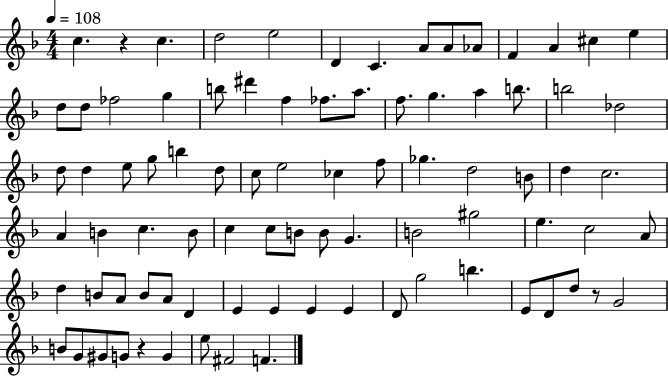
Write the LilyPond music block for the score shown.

{
  \clef treble
  \numericTimeSignature
  \time 4/4
  \key f \major
  \tempo 4 = 108
  c''4. r4 c''4. | d''2 e''2 | d'4 c'4. a'8 a'8 aes'8 | f'4 a'4 cis''4 e''4 | \break d''8 d''8 fes''2 g''4 | b''8 dis'''4 f''4 fes''8. a''8. | f''8. g''4. a''4 b''8. | b''2 des''2 | \break d''8 d''4 e''8 g''8 b''4 d''8 | c''8 e''2 ces''4 f''8 | ges''4. d''2 b'8 | d''4 c''2. | \break a'4 b'4 c''4. b'8 | c''4 c''8 b'8 b'8 g'4. | b'2 gis''2 | e''4. c''2 a'8 | \break d''4 b'8 a'8 b'8 a'8 d'4 | e'4 e'4 e'4 e'4 | d'8 g''2 b''4. | e'8 d'8 d''8 r8 g'2 | \break b'8 g'8 gis'8 g'8 r4 g'4 | e''8 fis'2 f'4. | \bar "|."
}